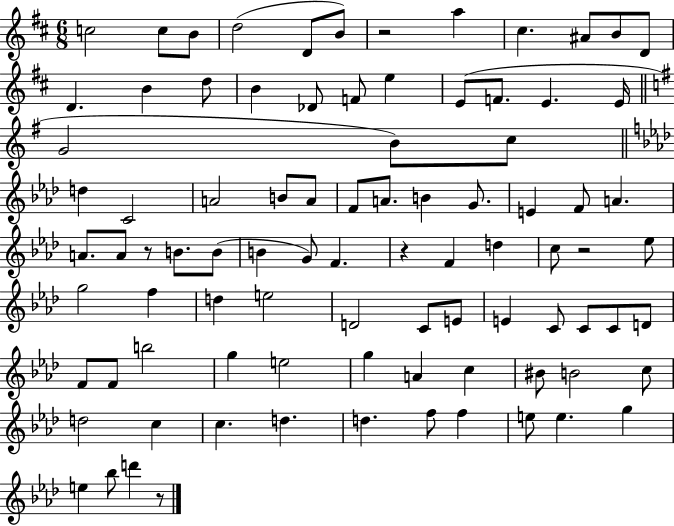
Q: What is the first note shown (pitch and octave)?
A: C5